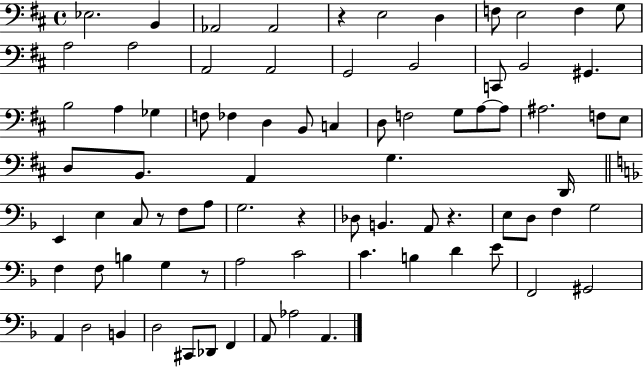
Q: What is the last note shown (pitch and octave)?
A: A2